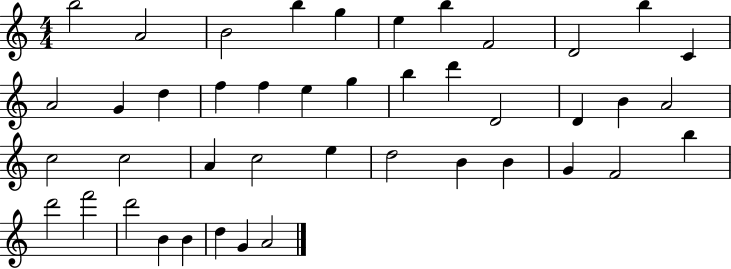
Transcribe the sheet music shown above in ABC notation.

X:1
T:
M:4/4
L:1/8
K:C
b4 A4 | B4 b2 g2 | e2 b2 F4 | D4 b2 C2 |
A4 G2 d2 | f2 f2 e2 g2 | b2 d'2 D4 | D2 B2 A4 |
c4 c4 | A2 c4 e2 | d4 B2 B2 | G2 F4 b2 |
d'4 f'4 | d'4 B2 B2 | d2 G2 A4 |]